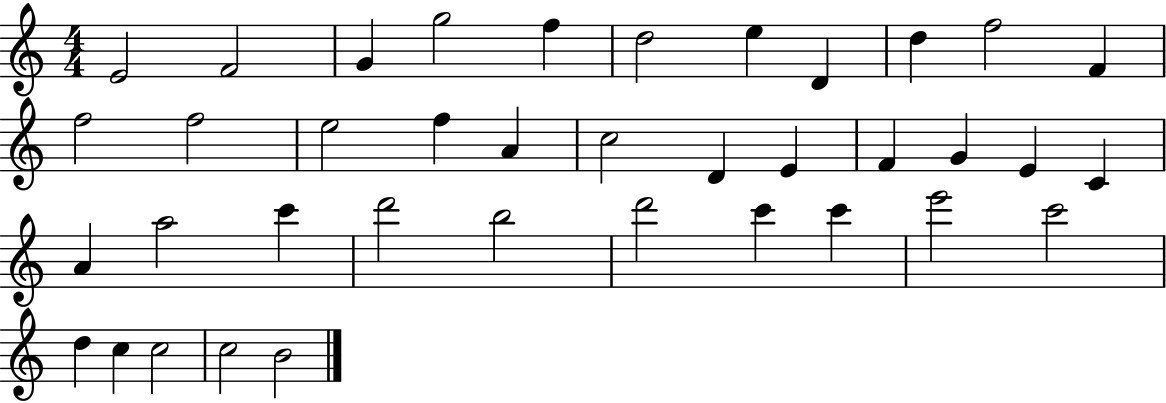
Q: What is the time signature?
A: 4/4